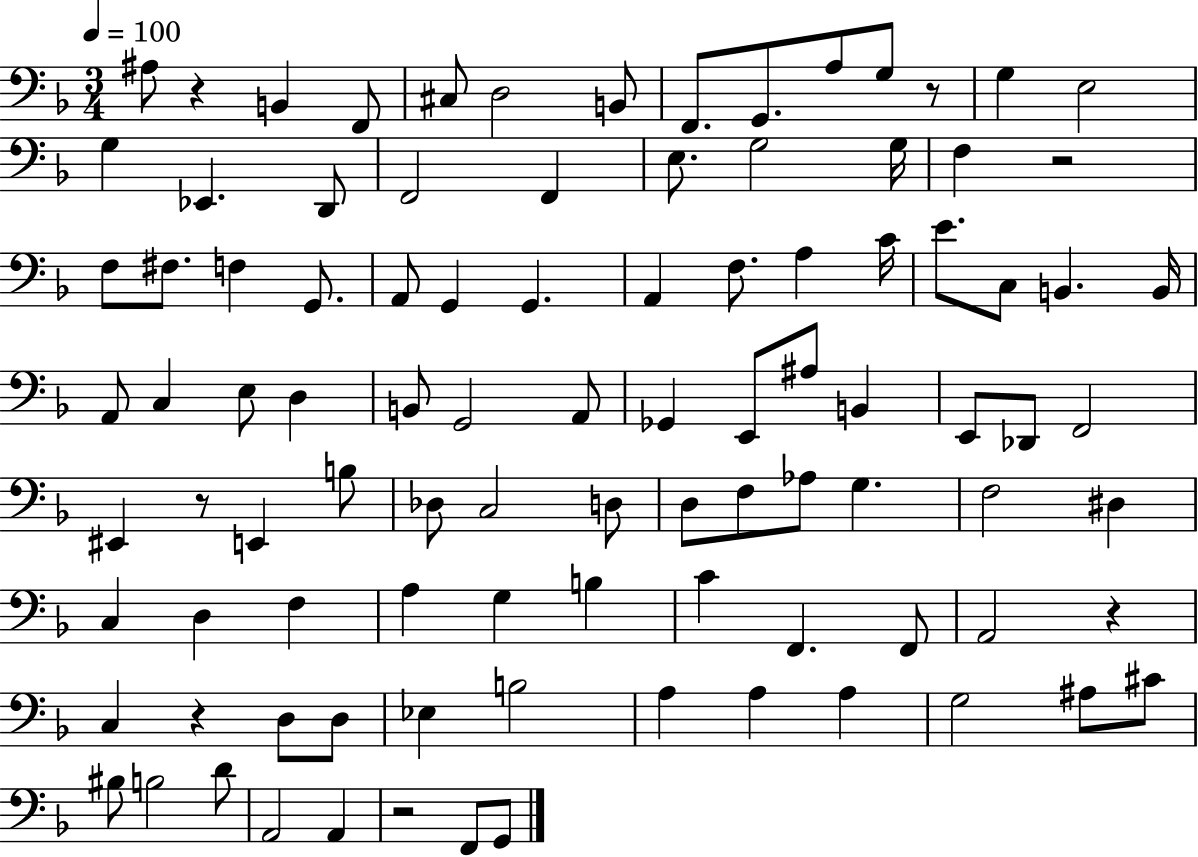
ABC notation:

X:1
T:
M:3/4
L:1/8
Q:1/4=100
K:F clef=bass
^A, z2 =B,,2 F,, | ^C, D,4 =B,, | F,,3/2 G,,3/2 A, G, z | G,2 E,4 |
G,2 _E,,3 D,, | F,,4 F,,2 | E,3/2 G,4 G,/2 | F,2 z4 |
F, ^F,3/2 =F,2 G,,3/2 | A,, G,,2 G,,3 | A,,2 F,3/2 A,2 C/2 | E3/2 C, =B,,3 =B,,/2 |
A,, C,2 E, D,2 | =B,, G,,4 A,, | _G,,2 E,, ^A, =B,,2 | E,, _D,, F,,4 |
^E,,2 z =E,,2 =B, | _D, C,4 =D, | D, F, _A, G,3 | F,4 ^D,2 |
C,2 D,2 F,2 | A,2 G,2 =B,2 | C2 F,,3 F,, | A,,4 z2 |
C,2 z2 D, D, | _E,2 =B,4 | A,2 A,2 A,2 | G,4 ^A, ^C |
^B, =B,4 D | A,,4 A,,2 | z4 F,, G,, |]